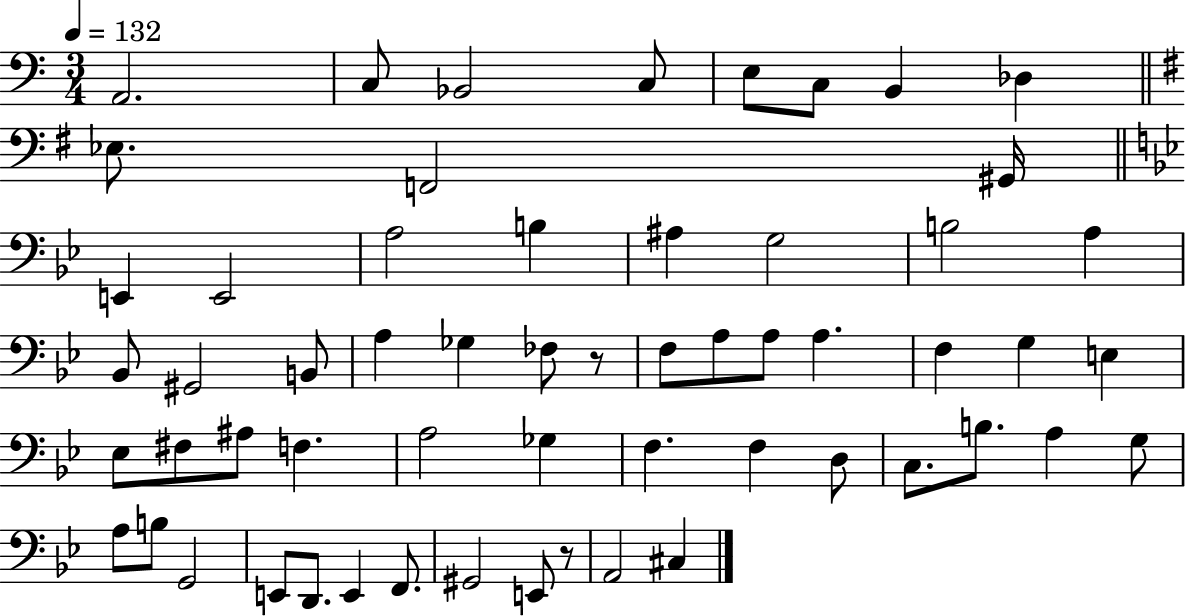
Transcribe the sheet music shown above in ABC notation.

X:1
T:
M:3/4
L:1/8
Q:1/4=132
K:C clef=bass
A,,6 | C, _B,,4 C, | E, C, B,,2 _D,2 ||
K:G clef=bass
_E,3/2 =F,,4 ^G,,/2 ||
K:Gm clef=bass
=E,,2 =E,,4 | A,4 =B,2 | ^A,2 G,4 | =B,4 A,2 |
B,, ^G,,4 =B,, | A,2 _G,2 _F, z | F, A, A, A,3 | F,2 G,2 =E,2 |
E, ^F, ^A, =F,3 | A,4 _G,2 | F,3 F,2 D, | C,3/2 =B,3/2 A,2 G, |
A, =B, G,,4 | =E,, D,,3/2 =E,,2 F,,3/2 | ^G,,4 =E,, z | A,,4 ^C,2 |]